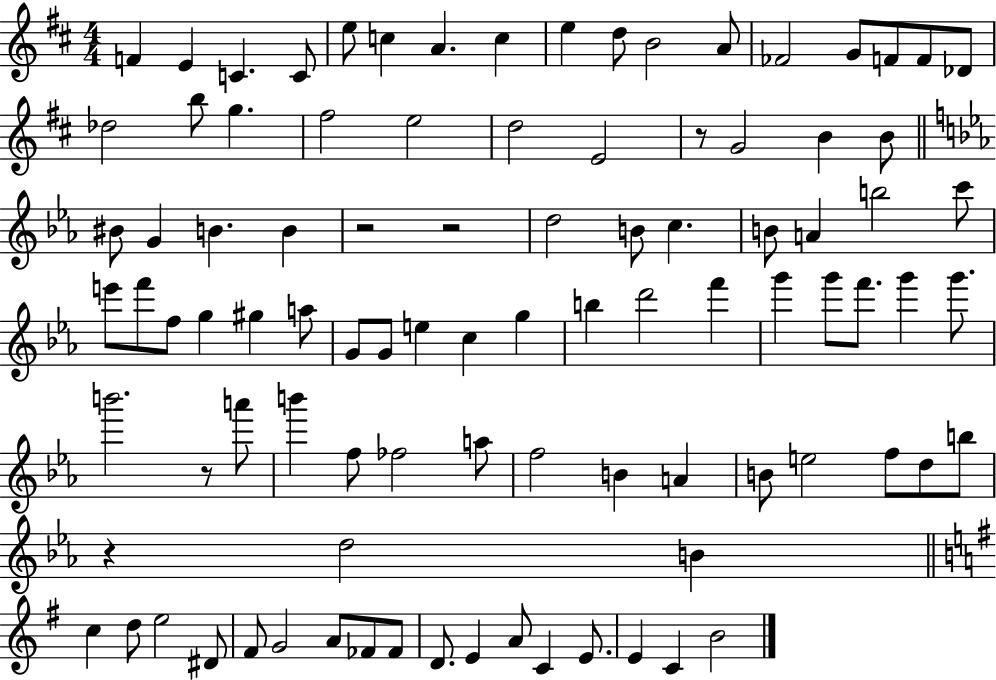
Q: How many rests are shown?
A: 5